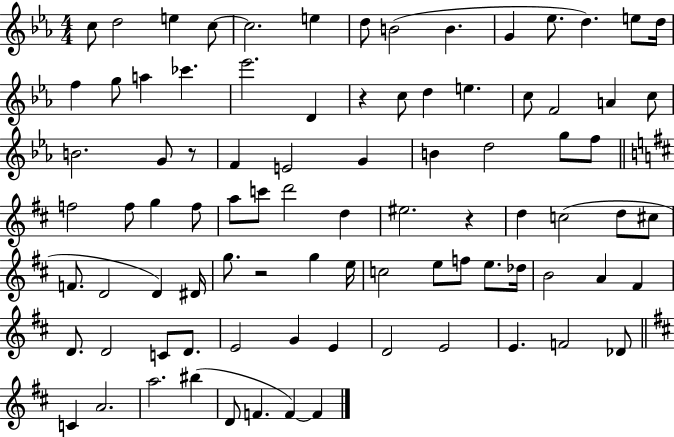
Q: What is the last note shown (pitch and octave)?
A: F4